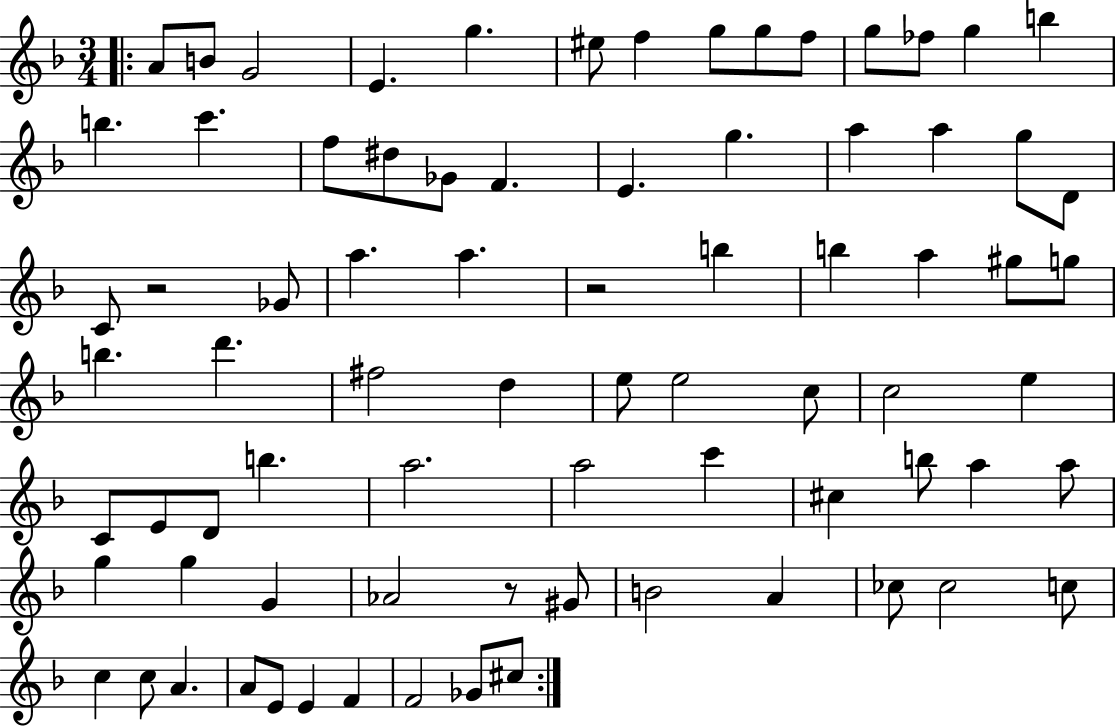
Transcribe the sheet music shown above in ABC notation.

X:1
T:
M:3/4
L:1/8
K:F
|: A =B G4 | E3 g3 | ^e f2 g g f | g _f g2 =b2 |
=b3 c'3 | f ^d _G F3 | E3 g3 | a2 a2 g D |
C z4 _G | a3 a3 | z4 =b2 | =b2 a2 ^g =g |
=b3 d'3 | ^f4 d2 | e e4 c | c4 e2 |
C E D =b3 | a6 | a4 c'2 | ^c2 =b a2 a |
g2 g2 G2 | _A4 z ^G | =B4 A2 | _c _c4 =c |
c2 c A3 | A E E2 F2 | F4 _G ^c :|